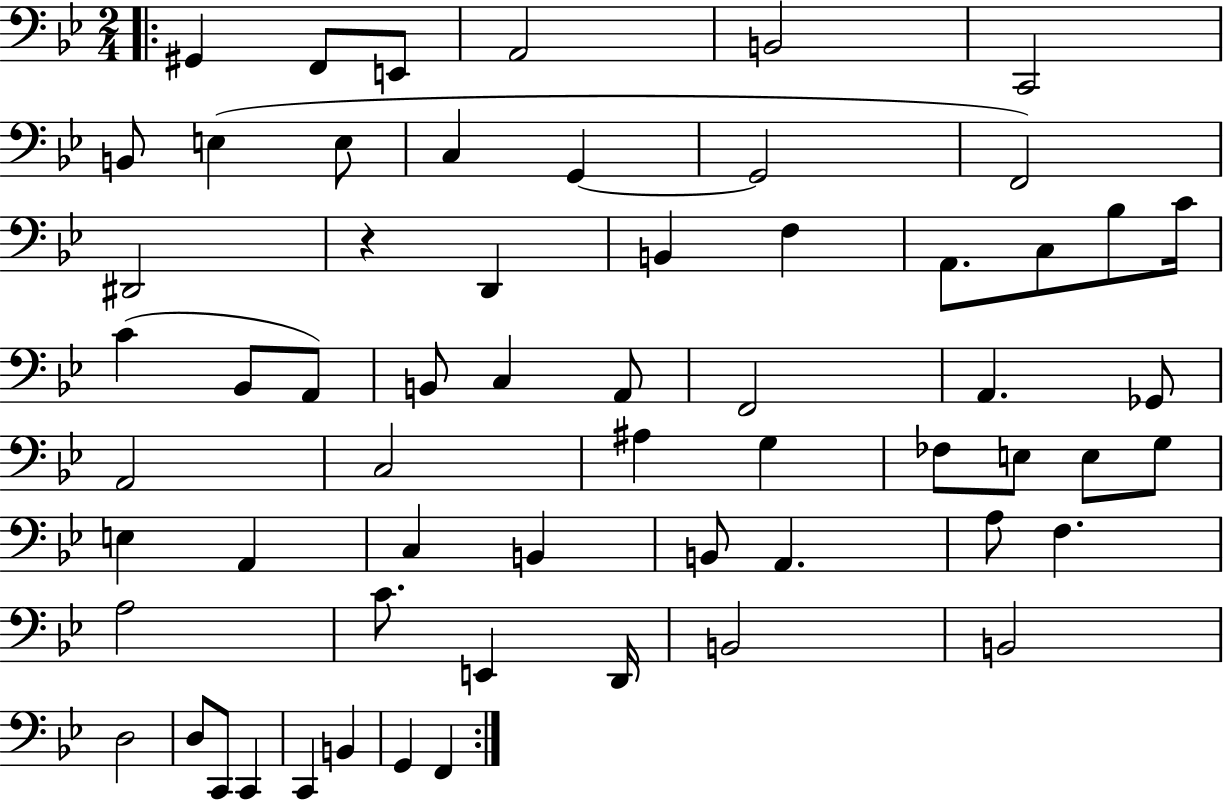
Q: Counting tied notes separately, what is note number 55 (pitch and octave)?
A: C2